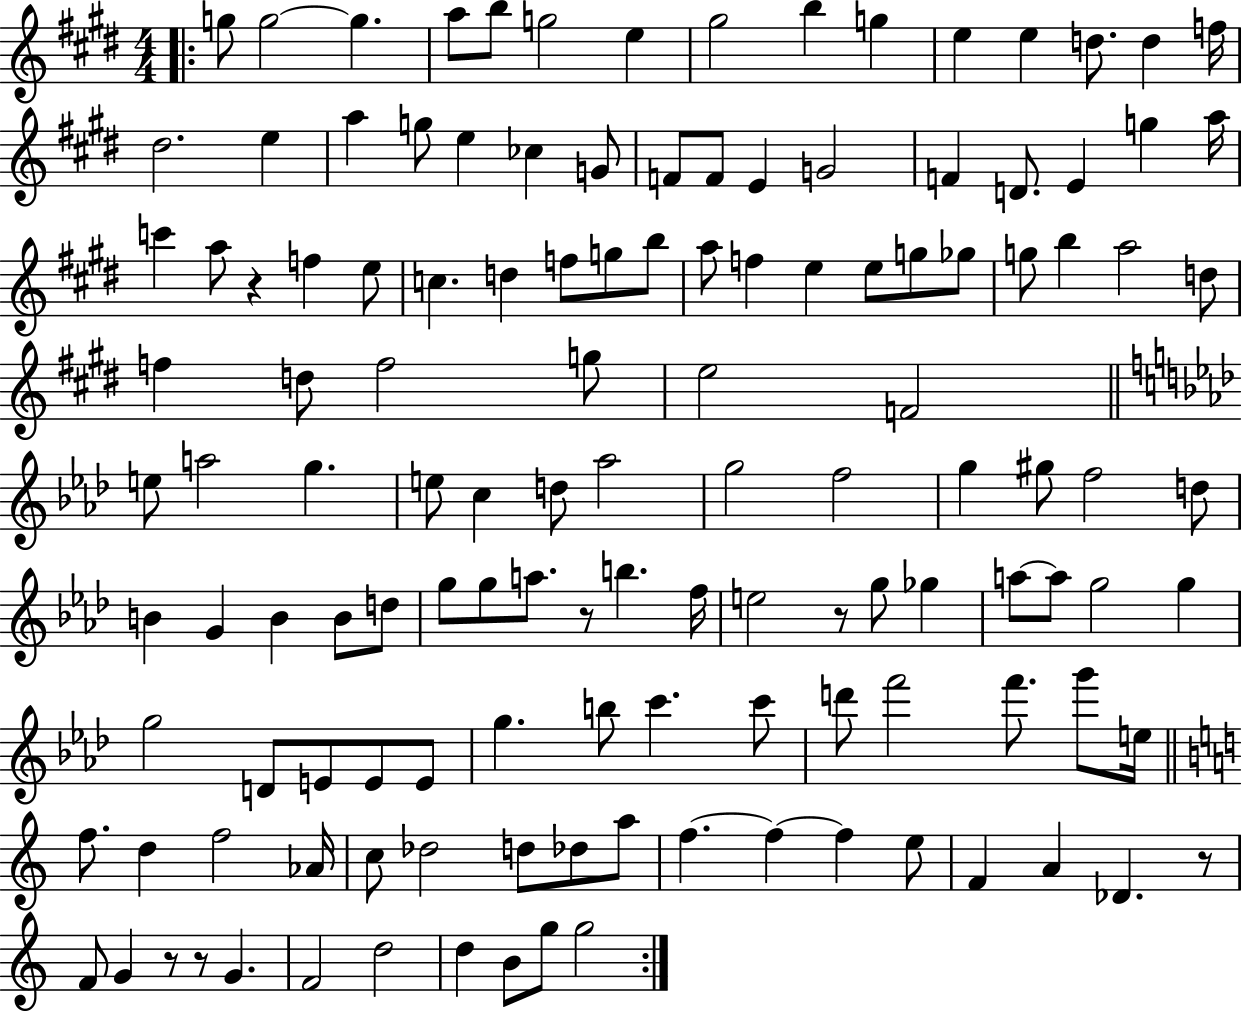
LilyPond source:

{
  \clef treble
  \numericTimeSignature
  \time 4/4
  \key e \major
  \repeat volta 2 { \bar ".|:" g''8 g''2~ g''4. | a''8 b''8 g''2 e''4 | gis''2 b''4 g''4 | e''4 e''4 d''8. d''4 f''16 | \break dis''2. e''4 | a''4 g''8 e''4 ces''4 g'8 | f'8 f'8 e'4 g'2 | f'4 d'8. e'4 g''4 a''16 | \break c'''4 a''8 r4 f''4 e''8 | c''4. d''4 f''8 g''8 b''8 | a''8 f''4 e''4 e''8 g''8 ges''8 | g''8 b''4 a''2 d''8 | \break f''4 d''8 f''2 g''8 | e''2 f'2 | \bar "||" \break \key aes \major e''8 a''2 g''4. | e''8 c''4 d''8 aes''2 | g''2 f''2 | g''4 gis''8 f''2 d''8 | \break b'4 g'4 b'4 b'8 d''8 | g''8 g''8 a''8. r8 b''4. f''16 | e''2 r8 g''8 ges''4 | a''8~ a''8 g''2 g''4 | \break g''2 d'8 e'8 e'8 e'8 | g''4. b''8 c'''4. c'''8 | d'''8 f'''2 f'''8. g'''8 e''16 | \bar "||" \break \key c \major f''8. d''4 f''2 aes'16 | c''8 des''2 d''8 des''8 a''8 | f''4.~ f''4~ f''4 e''8 | f'4 a'4 des'4. r8 | \break f'8 g'4 r8 r8 g'4. | f'2 d''2 | d''4 b'8 g''8 g''2 | }
}